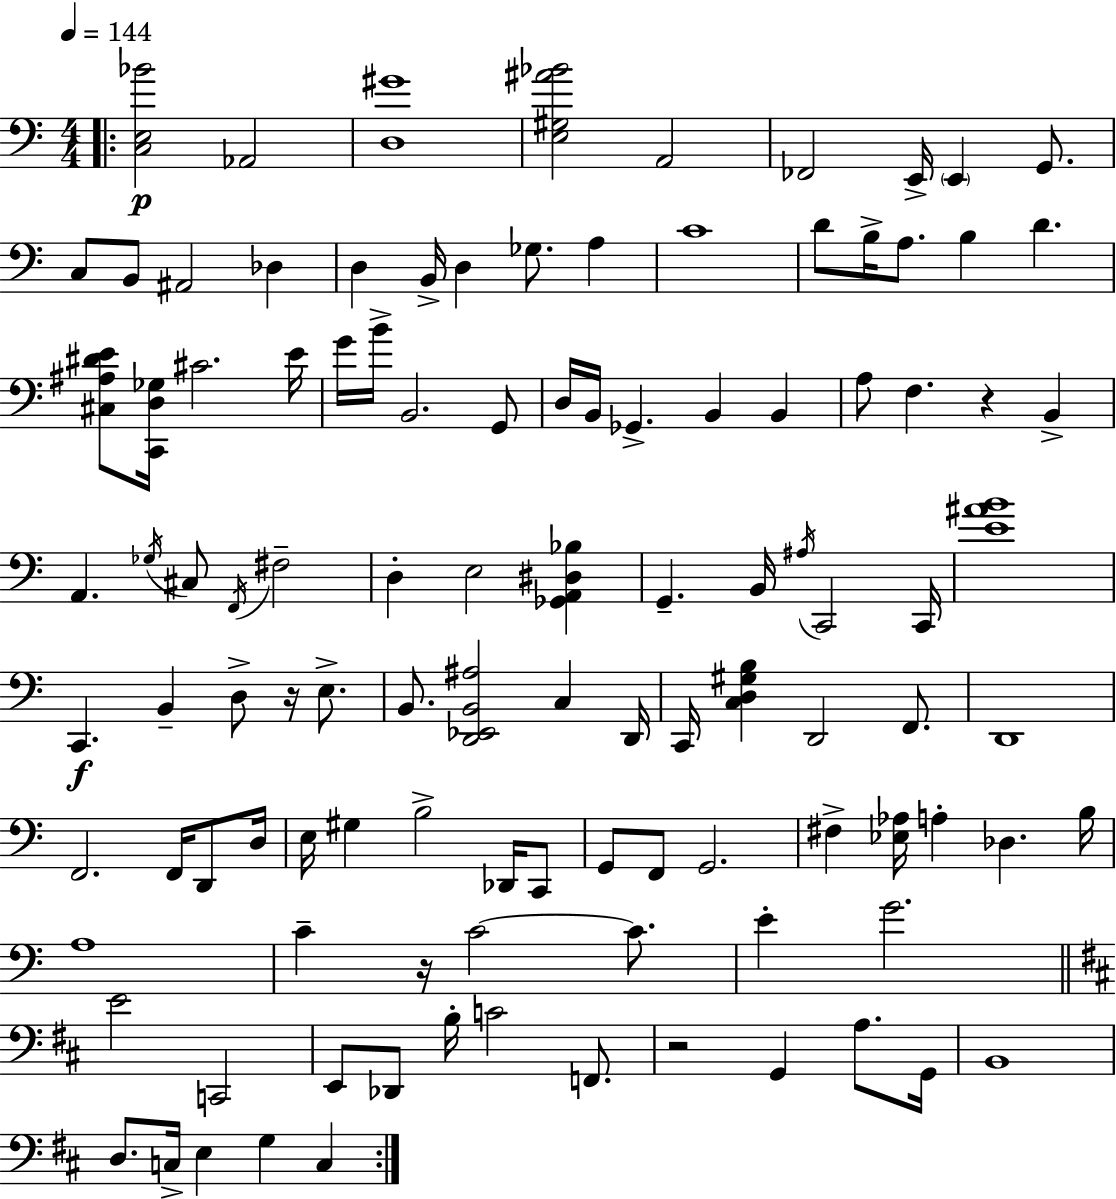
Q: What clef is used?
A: bass